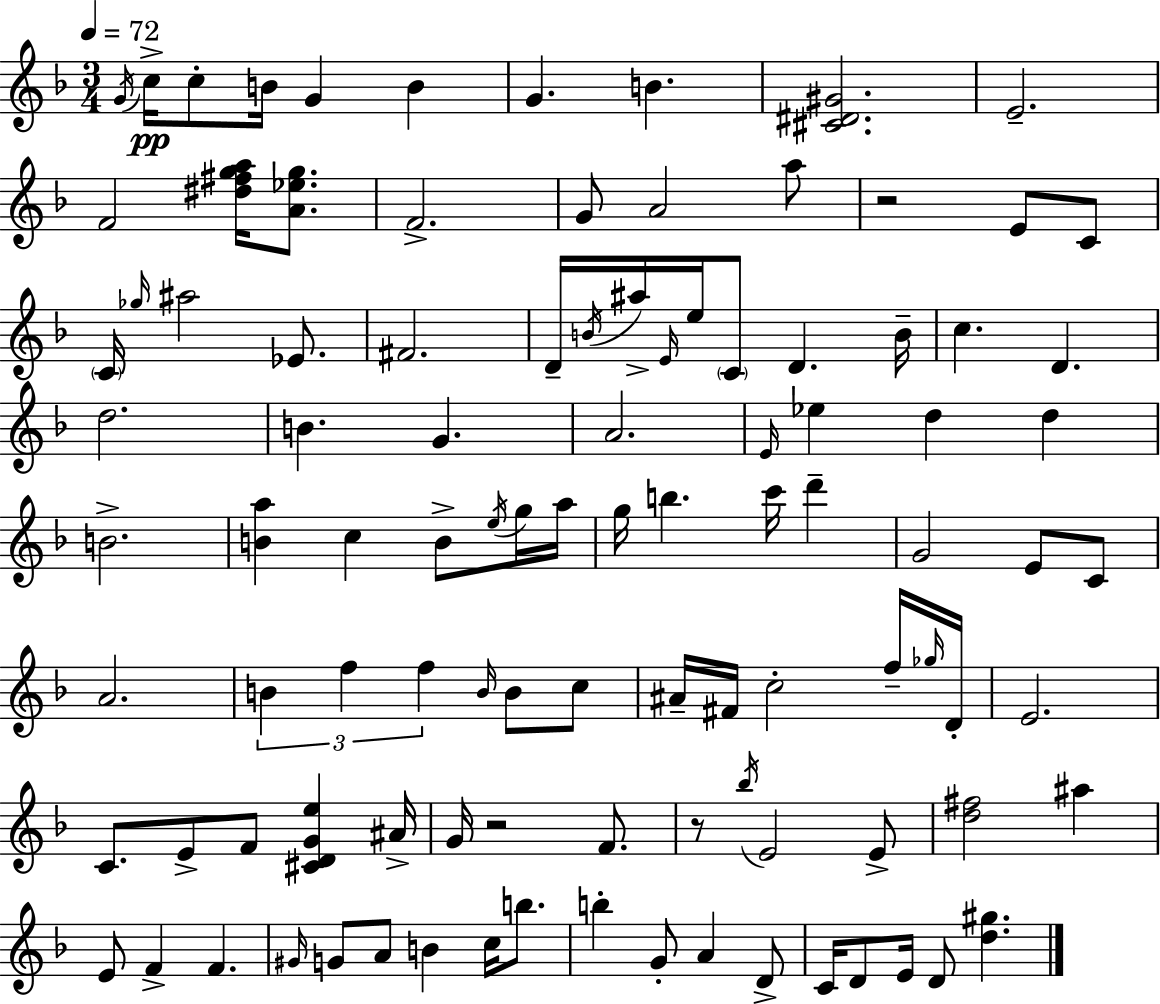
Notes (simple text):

{G4/s} C5/s C5/e B4/s G4/q B4/q G4/q. B4/q. [C#4,D#4,G#4]/h. E4/h. F4/h [D#5,F#5,G5,A5]/s [A4,Eb5,G5]/e. F4/h. G4/e A4/h A5/e R/h E4/e C4/e C4/s {Gb5/s} A#5/h Eb4/e. F#4/h. D4/s {B4/s} A#5/s {E4/s} E5/s C4/e D4/q. B4/s C5/q. D4/q. D5/h. B4/q. G4/q. A4/h. {E4/s} Eb5/q D5/q D5/q B4/h. [B4,A5]/q C5/q B4/e {E5/s} G5/s A5/s G5/s B5/q. C6/s D6/q G4/h E4/e C4/e A4/h. 3(B4/q F5/q F5/q) {B4/s} B4/e C5/e A#4/s F#4/s C5/h F5/s {Gb5/s} D4/s E4/h. C4/e. E4/e F4/e [C#4,D4,G4,E5]/q A#4/s G4/s R/h F4/e. R/e {Bb5/s} E4/h E4/e [D5,F#5]/h A#5/q E4/e F4/q F4/q. {G#4/s} G4/e A4/e B4/q C5/s B5/e. B5/q G4/e A4/q D4/e C4/s D4/e E4/s D4/e [D5,G#5]/q.